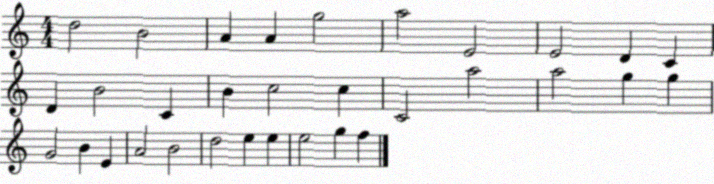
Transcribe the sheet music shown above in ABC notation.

X:1
T:
M:4/4
L:1/8
K:C
d4 B4 | A2 A2 g4 | a4 E4 | E4 D2 C2 |
D2 B4 C2 | B2 c4 c2 | C4 a4 | a4 g2 g2 |
G4 B2 E2 | A4 B4 | d4 e2 e2 | e4 g2 f2 |]